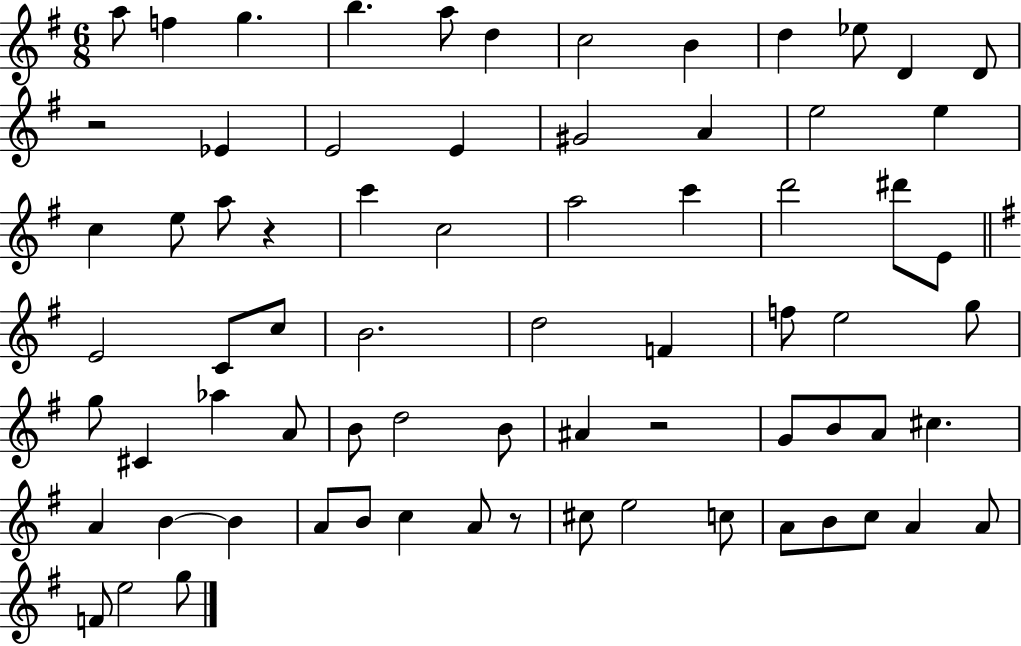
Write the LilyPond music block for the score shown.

{
  \clef treble
  \numericTimeSignature
  \time 6/8
  \key g \major
  a''8 f''4 g''4. | b''4. a''8 d''4 | c''2 b'4 | d''4 ees''8 d'4 d'8 | \break r2 ees'4 | e'2 e'4 | gis'2 a'4 | e''2 e''4 | \break c''4 e''8 a''8 r4 | c'''4 c''2 | a''2 c'''4 | d'''2 dis'''8 e'8 | \break \bar "||" \break \key g \major e'2 c'8 c''8 | b'2. | d''2 f'4 | f''8 e''2 g''8 | \break g''8 cis'4 aes''4 a'8 | b'8 d''2 b'8 | ais'4 r2 | g'8 b'8 a'8 cis''4. | \break a'4 b'4~ b'4 | a'8 b'8 c''4 a'8 r8 | cis''8 e''2 c''8 | a'8 b'8 c''8 a'4 a'8 | \break f'8 e''2 g''8 | \bar "|."
}